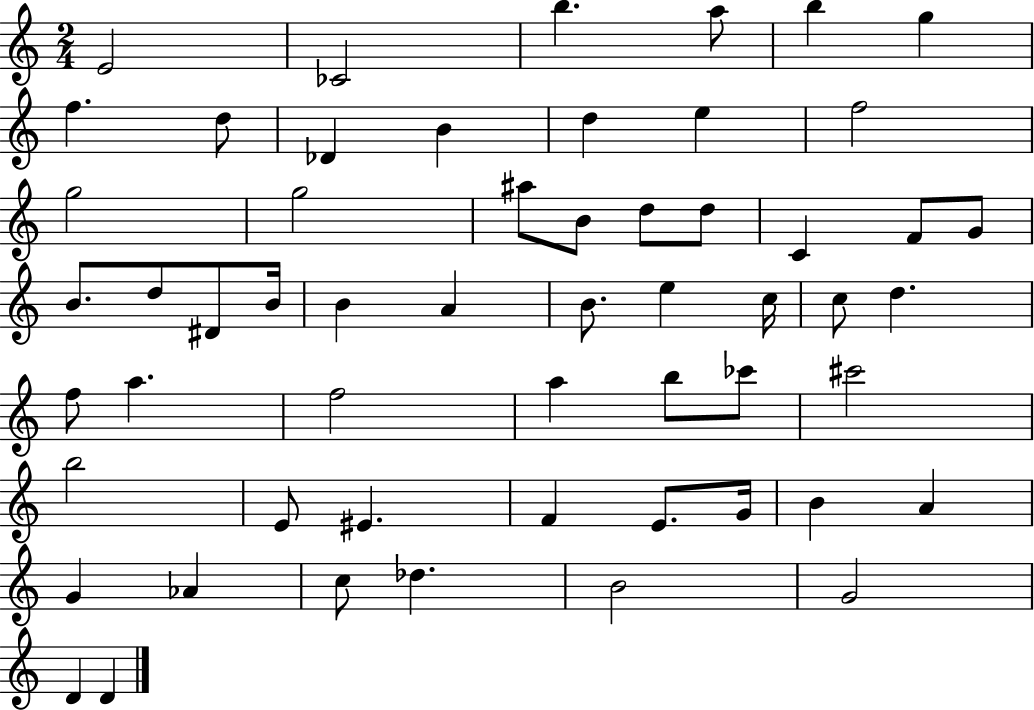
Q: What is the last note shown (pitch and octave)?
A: D4